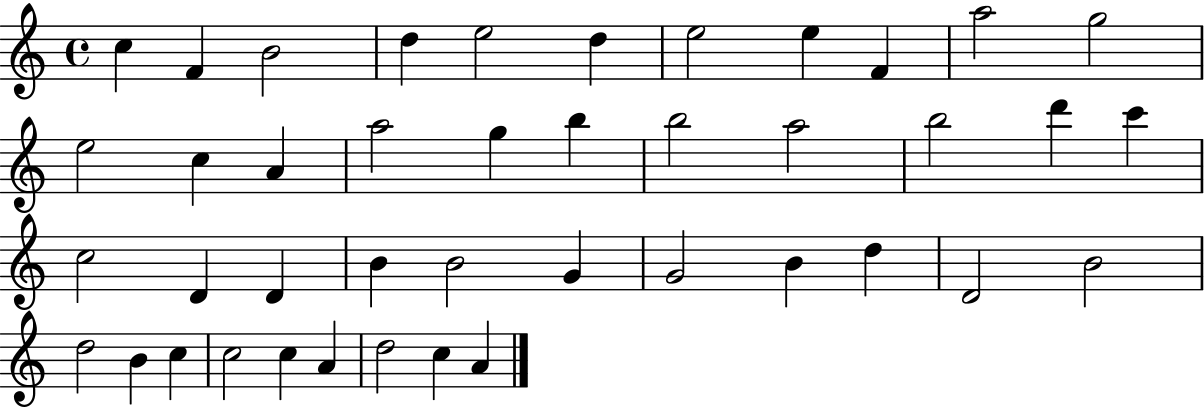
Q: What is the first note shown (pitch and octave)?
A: C5